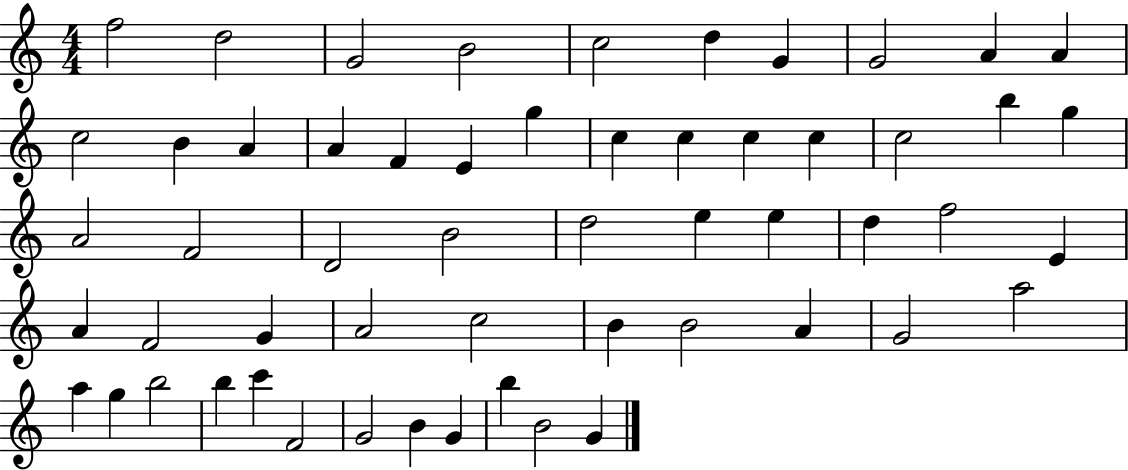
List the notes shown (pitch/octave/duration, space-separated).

F5/h D5/h G4/h B4/h C5/h D5/q G4/q G4/h A4/q A4/q C5/h B4/q A4/q A4/q F4/q E4/q G5/q C5/q C5/q C5/q C5/q C5/h B5/q G5/q A4/h F4/h D4/h B4/h D5/h E5/q E5/q D5/q F5/h E4/q A4/q F4/h G4/q A4/h C5/h B4/q B4/h A4/q G4/h A5/h A5/q G5/q B5/h B5/q C6/q F4/h G4/h B4/q G4/q B5/q B4/h G4/q